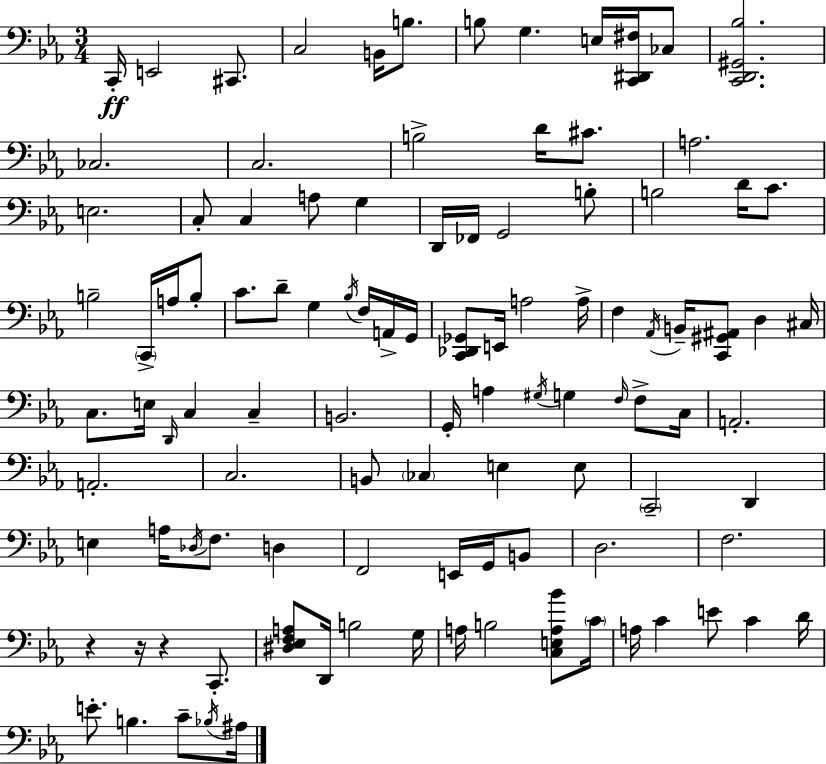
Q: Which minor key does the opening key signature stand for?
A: C minor